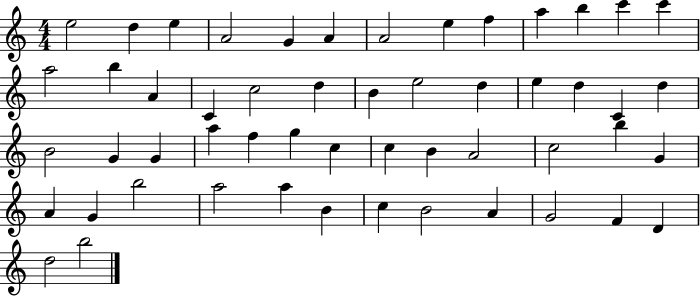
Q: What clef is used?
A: treble